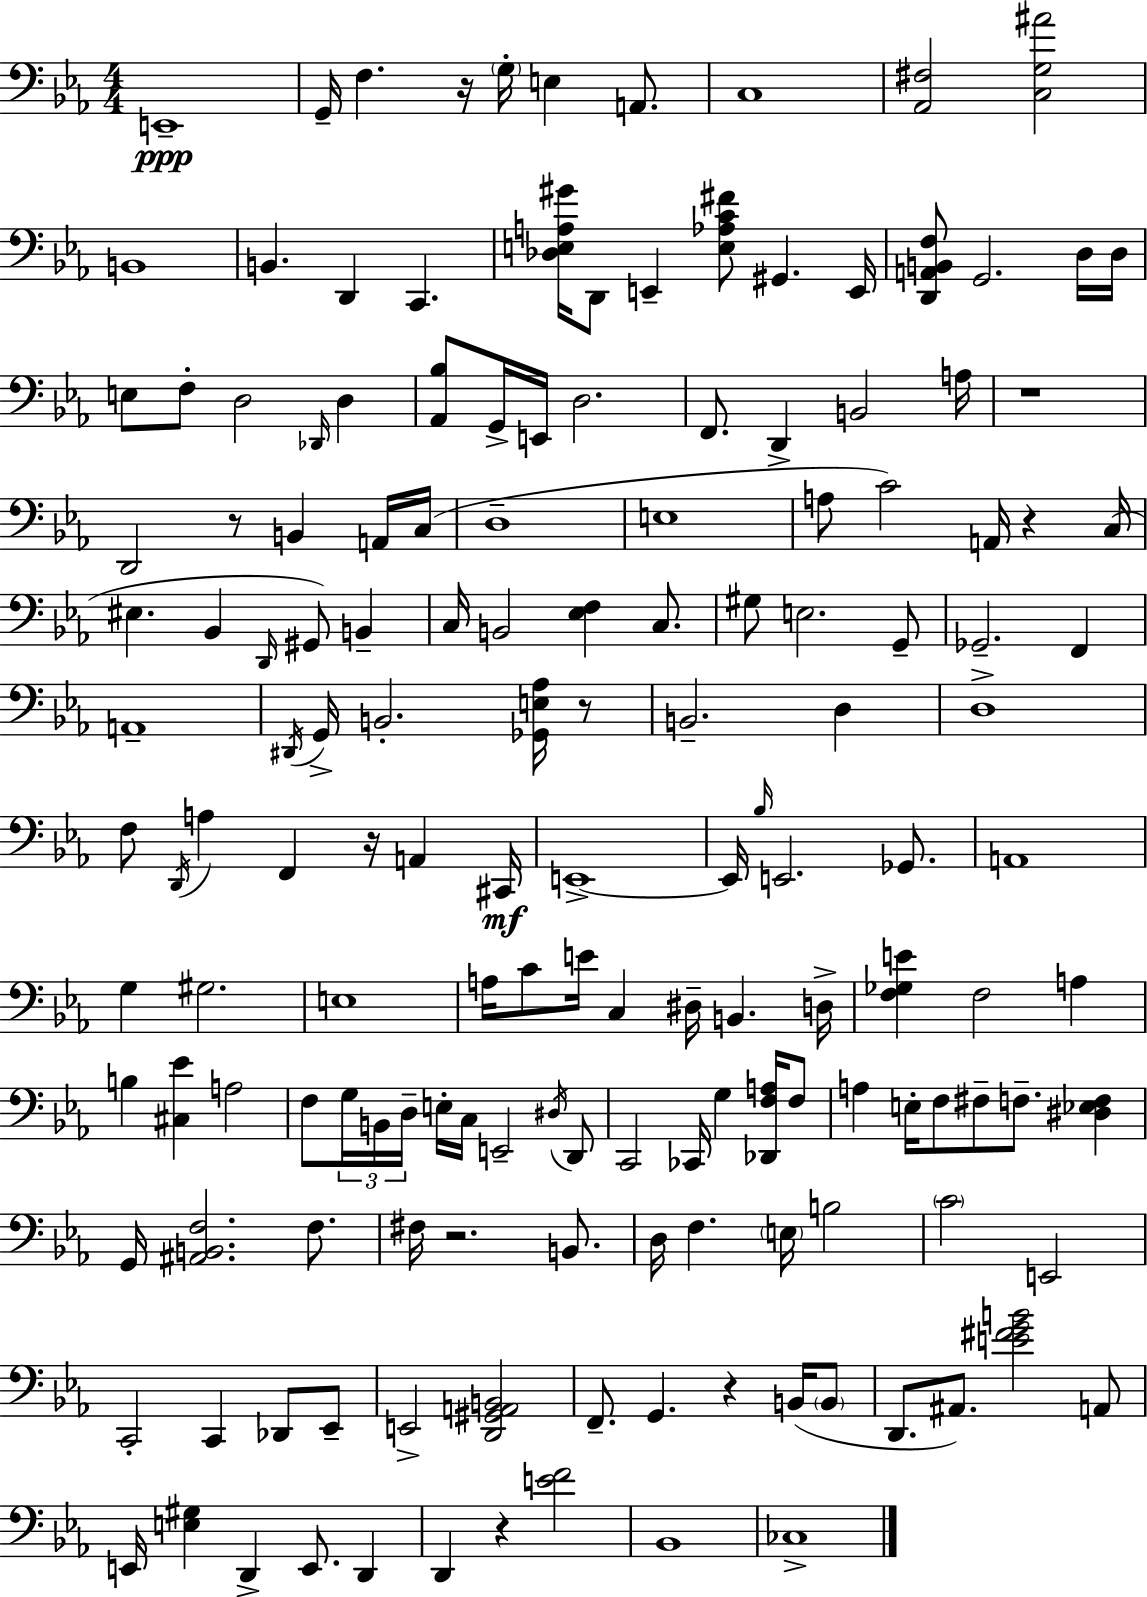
X:1
T:
M:4/4
L:1/8
K:Cm clef=bass
!ppp!!tenuto!=E,,8 | !tenuto!G,,/2 F,3 z/2 .G,/2 =E,2 =A,,3/2 | C,8 | [A,,^F,]4 [C,G,^A]4 |
=B,,8 | =B,,3 D,,2 C,,3 | [_D,=E,=A,^G]/2 =D,, !tenuto!=E,,2 [=E,_A,C^F] ^G,,3 =E,,/2 | [D,,=A,,=B,,F,] G,,6 D,/2 D,/2 |
=E, .F, D,4 {_D,,/2} =D,2 | [A,,B,] !accent!G,,/2 =E,,/2 D,6 | F,,3/2 !accent!D,,2 =B,,4 =A,/2 | z8 |
D,,4 z =B,,2 =A,,/2 (C,/2 | !tenuto!D,8 | =E,8 | =A, C4) =A,,/2 z2 (C,/2 |
^E,3 B,,2 {D,,/2} ^G,,) !tenuto!=B,,2 | C,/2 =B,,4 [E,F,]2 C,3/2 | ^G, =E,6 !tenuto!=G,, | !tenuto!_G,,6 F,,2 |
!tenuto!=A,,8 | {/^D,,/2} !accent!G,,/2 .=B,,6 [_G,,=E,A,]/2 z | !tenuto!=B,,6 D,2 | !accent!D,8 |
F, {/D,,/2} =A,2 F,,2 z/2 =A,,2 !mf!^C,,/2 | !accent!=E,,8- | =E,,/2 {B,/2} =E,,6 _G,,3/2 | =A,,8 |
G,2 ^G,6 | =E,8 | =A,/2 C =E/2 C,2 !tenuto!^D,/2 =B,,3 !accent!=D,/2 | [F,_G,=E]2 F,4 =A,2 |
=B,2 [^C,E]2 =A,4 | F, (3G,/2 =B,,/2 !tenuto!D,/2 .=E,/2 C,/2 !tenuto!=E,,4 {/^D,/2} =D,, | C,,4 _C,,/2 G,2 [_D,,F,=A,]/2 F, | =A,2 .=E,/2 F, !tenuto!^F, !tenuto!=F,3/2 [^D,_E,=F,]2 |
G,,/2 [^A,,=B,,F,]6 F,3/2 | ^F,/2 z6 =B,,3/2 | D,/2 F,3 =E,/2 =B,4 | C4 =E,,4 |
.C,,4 C,,2 _D,, !tenuto!E,, | !accent!=E,,4 [D,,^G,,=A,,=B,,]4 | !tenuto!F,,3/2 G,,3 z2 (=B,,/2 =B,, | D,,3/2 ^A,,3/2) [=E^FG=B]4 =A,, |
=E,,/2 [=E,^G,]2 !accent!D,,2 =E,,3/2 D,,2 | D,,2 z2 [=EF]4 | B,,8 | !accent!_C,8 |]